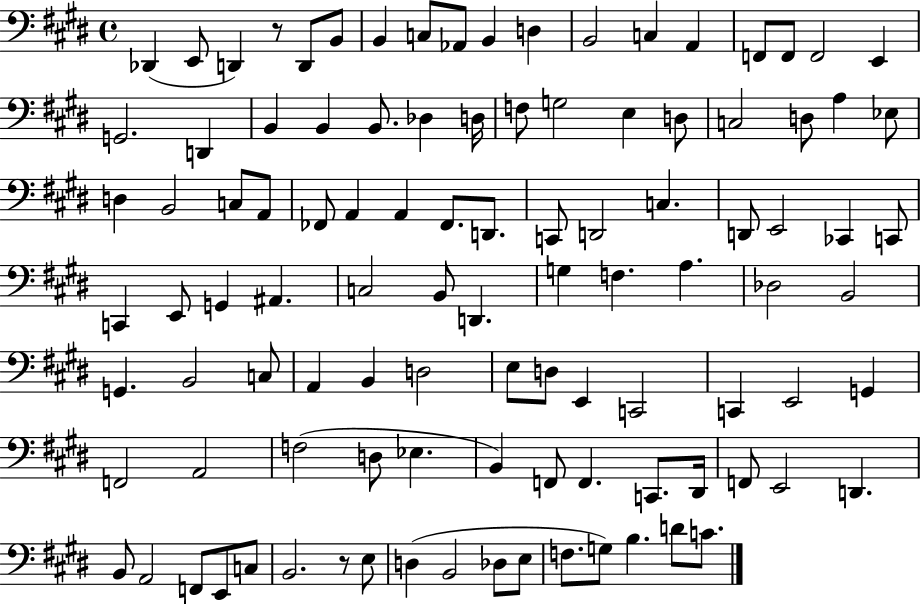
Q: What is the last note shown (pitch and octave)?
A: C4